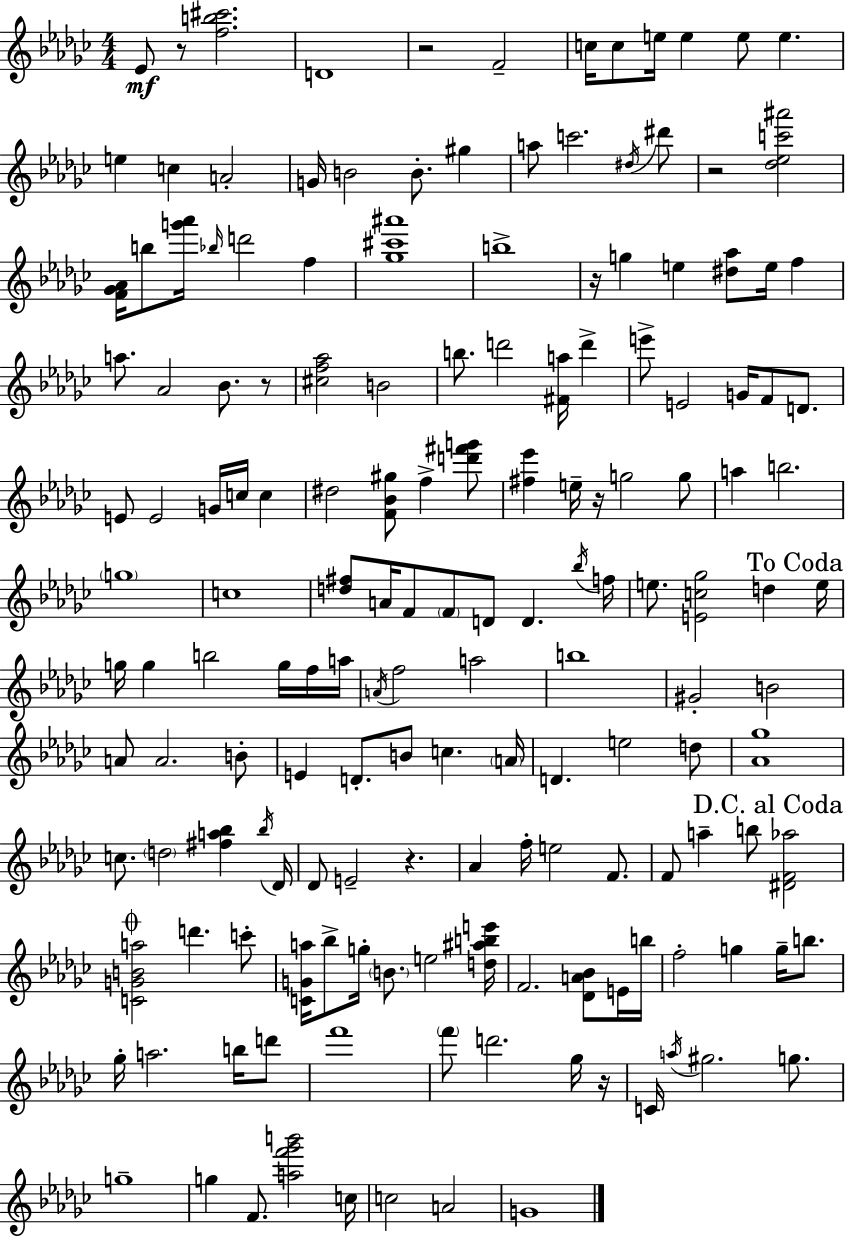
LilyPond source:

{
  \clef treble
  \numericTimeSignature
  \time 4/4
  \key ees \minor
  ees'8\mf r8 <f'' b'' cis'''>2. | d'1 | r2 f'2-- | c''16 c''8 e''16 e''4 e''8 e''4. | \break e''4 c''4 a'2-. | g'16 b'2 b'8.-. gis''4 | a''8 c'''2. \acciaccatura { dis''16 } dis'''8 | r2 <des'' ees'' c''' ais'''>2 | \break <f' ges' aes'>16 b''8 <g''' aes'''>16 \grace { bes''16 } d'''2 f''4 | <ges'' cis''' ais'''>1 | b''1-> | r16 g''4 e''4 <dis'' aes''>8 e''16 f''4 | \break a''8. aes'2 bes'8. r8 | <cis'' f'' aes''>2 b'2 | b''8. d'''2 <fis' a''>16 d'''4-> | e'''8-> e'2 g'16 f'8 d'8. | \break e'8 e'2 g'16 c''16 c''4 | dis''2 <f' bes' gis''>8 f''4-> <d''' fis''' g'''>8 | <fis'' ees'''>4 e''16-- r16 g''2 g''8 | a''4 b''2. | \break \parenthesize g''1 | c''1 | <d'' fis''>8 a'16 f'8 \parenthesize f'8 d'8 d'4. \acciaccatura { bes''16 } f''16 | e''8. <e' c'' ges''>2 d''4 e''16 | \break \once \override Score.RehearsalMark.break-visibility = #begin-of-line-invisible \once \override Score.RehearsalMark.self-alignment-X = #RIGHT \mark "To Coda" g''16 g''4 b''2 g''16 f''16 a''16 | \acciaccatura { a'16 } f''2 a''2 | b''1 | gis'2-. b'2 | \break a'8 a'2. b'8-. | e'4 d'8.-. b'8 c''4. \parenthesize a'16 | d'4. e''2 d''8 | <aes' ges''>1 | \break c''8. \parenthesize d''2 <fis'' a'' bes''>4 \acciaccatura { bes''16 } des'16 | des'8 e'2-- r4. | aes'4 f''16-. e''2 f'8. | f'8 a''4-- b''8 <dis' f' aes''>2 | \break \once \override Score.RehearsalMark.break-visibility = #begin-of-line-invisible \once \override Score.RehearsalMark.self-alignment-X = #RIGHT \mark "D.C. al Coda" <>^\markup { \musicglyph "scripts.coda" } <c' g' b' a''>2 d'''4. c'''8-. | <c' g' a''>16 bes''8-> g''16-. \parenthesize b'8. e''2 <d'' ais'' b'' e'''>16 | f'2. <des' a' bes'>8 e'16 b''16 | f''2-. g''4 g''16-- b''8. | \break ges''16-. a''2. b''16 d'''8 | f'''1 | \parenthesize f'''8 d'''2. ges''16 r16 | c'16 \acciaccatura { a''16 } gis''2. g''8. | \break g''1-- | g''4 f'8. <a'' f''' ges''' b'''>2 c''16 | c''2 a'2 | g'1 | \break \bar "|."
}